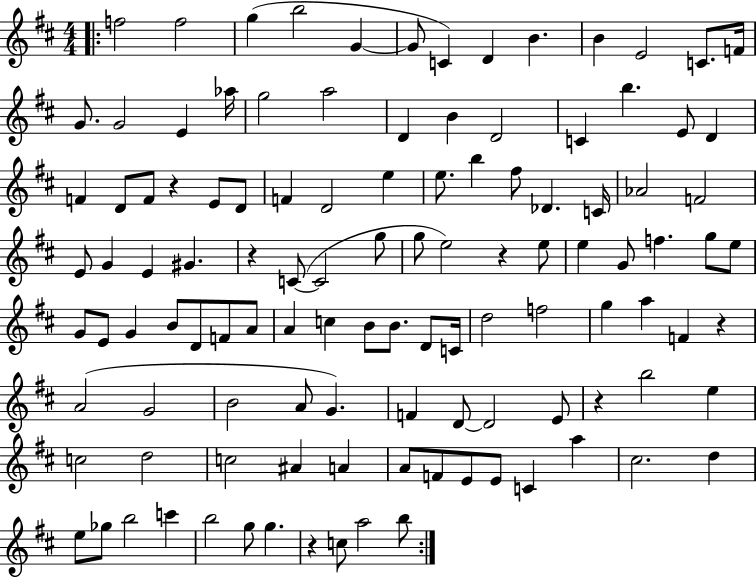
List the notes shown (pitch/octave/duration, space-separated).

F5/h F5/h G5/q B5/h G4/q G4/e C4/q D4/q B4/q. B4/q E4/h C4/e. F4/s G4/e. G4/h E4/q Ab5/s G5/h A5/h D4/q B4/q D4/h C4/q B5/q. E4/e D4/q F4/q D4/e F4/e R/q E4/e D4/e F4/q D4/h E5/q E5/e. B5/q F#5/e Db4/q. C4/s Ab4/h F4/h E4/e G4/q E4/q G#4/q. R/q C4/e C4/h G5/e G5/e E5/h R/q E5/e E5/q G4/e F5/q. G5/e E5/e G4/e E4/e G4/q B4/e D4/e F4/e A4/e A4/q C5/q B4/e B4/e. D4/e C4/s D5/h F5/h G5/q A5/q F4/q R/q A4/h G4/h B4/h A4/e G4/q. F4/q D4/e D4/h E4/e R/q B5/h E5/q C5/h D5/h C5/h A#4/q A4/q A4/e F4/e E4/e E4/e C4/q A5/q C#5/h. D5/q E5/e Gb5/e B5/h C6/q B5/h G5/e G5/q. R/q C5/e A5/h B5/e